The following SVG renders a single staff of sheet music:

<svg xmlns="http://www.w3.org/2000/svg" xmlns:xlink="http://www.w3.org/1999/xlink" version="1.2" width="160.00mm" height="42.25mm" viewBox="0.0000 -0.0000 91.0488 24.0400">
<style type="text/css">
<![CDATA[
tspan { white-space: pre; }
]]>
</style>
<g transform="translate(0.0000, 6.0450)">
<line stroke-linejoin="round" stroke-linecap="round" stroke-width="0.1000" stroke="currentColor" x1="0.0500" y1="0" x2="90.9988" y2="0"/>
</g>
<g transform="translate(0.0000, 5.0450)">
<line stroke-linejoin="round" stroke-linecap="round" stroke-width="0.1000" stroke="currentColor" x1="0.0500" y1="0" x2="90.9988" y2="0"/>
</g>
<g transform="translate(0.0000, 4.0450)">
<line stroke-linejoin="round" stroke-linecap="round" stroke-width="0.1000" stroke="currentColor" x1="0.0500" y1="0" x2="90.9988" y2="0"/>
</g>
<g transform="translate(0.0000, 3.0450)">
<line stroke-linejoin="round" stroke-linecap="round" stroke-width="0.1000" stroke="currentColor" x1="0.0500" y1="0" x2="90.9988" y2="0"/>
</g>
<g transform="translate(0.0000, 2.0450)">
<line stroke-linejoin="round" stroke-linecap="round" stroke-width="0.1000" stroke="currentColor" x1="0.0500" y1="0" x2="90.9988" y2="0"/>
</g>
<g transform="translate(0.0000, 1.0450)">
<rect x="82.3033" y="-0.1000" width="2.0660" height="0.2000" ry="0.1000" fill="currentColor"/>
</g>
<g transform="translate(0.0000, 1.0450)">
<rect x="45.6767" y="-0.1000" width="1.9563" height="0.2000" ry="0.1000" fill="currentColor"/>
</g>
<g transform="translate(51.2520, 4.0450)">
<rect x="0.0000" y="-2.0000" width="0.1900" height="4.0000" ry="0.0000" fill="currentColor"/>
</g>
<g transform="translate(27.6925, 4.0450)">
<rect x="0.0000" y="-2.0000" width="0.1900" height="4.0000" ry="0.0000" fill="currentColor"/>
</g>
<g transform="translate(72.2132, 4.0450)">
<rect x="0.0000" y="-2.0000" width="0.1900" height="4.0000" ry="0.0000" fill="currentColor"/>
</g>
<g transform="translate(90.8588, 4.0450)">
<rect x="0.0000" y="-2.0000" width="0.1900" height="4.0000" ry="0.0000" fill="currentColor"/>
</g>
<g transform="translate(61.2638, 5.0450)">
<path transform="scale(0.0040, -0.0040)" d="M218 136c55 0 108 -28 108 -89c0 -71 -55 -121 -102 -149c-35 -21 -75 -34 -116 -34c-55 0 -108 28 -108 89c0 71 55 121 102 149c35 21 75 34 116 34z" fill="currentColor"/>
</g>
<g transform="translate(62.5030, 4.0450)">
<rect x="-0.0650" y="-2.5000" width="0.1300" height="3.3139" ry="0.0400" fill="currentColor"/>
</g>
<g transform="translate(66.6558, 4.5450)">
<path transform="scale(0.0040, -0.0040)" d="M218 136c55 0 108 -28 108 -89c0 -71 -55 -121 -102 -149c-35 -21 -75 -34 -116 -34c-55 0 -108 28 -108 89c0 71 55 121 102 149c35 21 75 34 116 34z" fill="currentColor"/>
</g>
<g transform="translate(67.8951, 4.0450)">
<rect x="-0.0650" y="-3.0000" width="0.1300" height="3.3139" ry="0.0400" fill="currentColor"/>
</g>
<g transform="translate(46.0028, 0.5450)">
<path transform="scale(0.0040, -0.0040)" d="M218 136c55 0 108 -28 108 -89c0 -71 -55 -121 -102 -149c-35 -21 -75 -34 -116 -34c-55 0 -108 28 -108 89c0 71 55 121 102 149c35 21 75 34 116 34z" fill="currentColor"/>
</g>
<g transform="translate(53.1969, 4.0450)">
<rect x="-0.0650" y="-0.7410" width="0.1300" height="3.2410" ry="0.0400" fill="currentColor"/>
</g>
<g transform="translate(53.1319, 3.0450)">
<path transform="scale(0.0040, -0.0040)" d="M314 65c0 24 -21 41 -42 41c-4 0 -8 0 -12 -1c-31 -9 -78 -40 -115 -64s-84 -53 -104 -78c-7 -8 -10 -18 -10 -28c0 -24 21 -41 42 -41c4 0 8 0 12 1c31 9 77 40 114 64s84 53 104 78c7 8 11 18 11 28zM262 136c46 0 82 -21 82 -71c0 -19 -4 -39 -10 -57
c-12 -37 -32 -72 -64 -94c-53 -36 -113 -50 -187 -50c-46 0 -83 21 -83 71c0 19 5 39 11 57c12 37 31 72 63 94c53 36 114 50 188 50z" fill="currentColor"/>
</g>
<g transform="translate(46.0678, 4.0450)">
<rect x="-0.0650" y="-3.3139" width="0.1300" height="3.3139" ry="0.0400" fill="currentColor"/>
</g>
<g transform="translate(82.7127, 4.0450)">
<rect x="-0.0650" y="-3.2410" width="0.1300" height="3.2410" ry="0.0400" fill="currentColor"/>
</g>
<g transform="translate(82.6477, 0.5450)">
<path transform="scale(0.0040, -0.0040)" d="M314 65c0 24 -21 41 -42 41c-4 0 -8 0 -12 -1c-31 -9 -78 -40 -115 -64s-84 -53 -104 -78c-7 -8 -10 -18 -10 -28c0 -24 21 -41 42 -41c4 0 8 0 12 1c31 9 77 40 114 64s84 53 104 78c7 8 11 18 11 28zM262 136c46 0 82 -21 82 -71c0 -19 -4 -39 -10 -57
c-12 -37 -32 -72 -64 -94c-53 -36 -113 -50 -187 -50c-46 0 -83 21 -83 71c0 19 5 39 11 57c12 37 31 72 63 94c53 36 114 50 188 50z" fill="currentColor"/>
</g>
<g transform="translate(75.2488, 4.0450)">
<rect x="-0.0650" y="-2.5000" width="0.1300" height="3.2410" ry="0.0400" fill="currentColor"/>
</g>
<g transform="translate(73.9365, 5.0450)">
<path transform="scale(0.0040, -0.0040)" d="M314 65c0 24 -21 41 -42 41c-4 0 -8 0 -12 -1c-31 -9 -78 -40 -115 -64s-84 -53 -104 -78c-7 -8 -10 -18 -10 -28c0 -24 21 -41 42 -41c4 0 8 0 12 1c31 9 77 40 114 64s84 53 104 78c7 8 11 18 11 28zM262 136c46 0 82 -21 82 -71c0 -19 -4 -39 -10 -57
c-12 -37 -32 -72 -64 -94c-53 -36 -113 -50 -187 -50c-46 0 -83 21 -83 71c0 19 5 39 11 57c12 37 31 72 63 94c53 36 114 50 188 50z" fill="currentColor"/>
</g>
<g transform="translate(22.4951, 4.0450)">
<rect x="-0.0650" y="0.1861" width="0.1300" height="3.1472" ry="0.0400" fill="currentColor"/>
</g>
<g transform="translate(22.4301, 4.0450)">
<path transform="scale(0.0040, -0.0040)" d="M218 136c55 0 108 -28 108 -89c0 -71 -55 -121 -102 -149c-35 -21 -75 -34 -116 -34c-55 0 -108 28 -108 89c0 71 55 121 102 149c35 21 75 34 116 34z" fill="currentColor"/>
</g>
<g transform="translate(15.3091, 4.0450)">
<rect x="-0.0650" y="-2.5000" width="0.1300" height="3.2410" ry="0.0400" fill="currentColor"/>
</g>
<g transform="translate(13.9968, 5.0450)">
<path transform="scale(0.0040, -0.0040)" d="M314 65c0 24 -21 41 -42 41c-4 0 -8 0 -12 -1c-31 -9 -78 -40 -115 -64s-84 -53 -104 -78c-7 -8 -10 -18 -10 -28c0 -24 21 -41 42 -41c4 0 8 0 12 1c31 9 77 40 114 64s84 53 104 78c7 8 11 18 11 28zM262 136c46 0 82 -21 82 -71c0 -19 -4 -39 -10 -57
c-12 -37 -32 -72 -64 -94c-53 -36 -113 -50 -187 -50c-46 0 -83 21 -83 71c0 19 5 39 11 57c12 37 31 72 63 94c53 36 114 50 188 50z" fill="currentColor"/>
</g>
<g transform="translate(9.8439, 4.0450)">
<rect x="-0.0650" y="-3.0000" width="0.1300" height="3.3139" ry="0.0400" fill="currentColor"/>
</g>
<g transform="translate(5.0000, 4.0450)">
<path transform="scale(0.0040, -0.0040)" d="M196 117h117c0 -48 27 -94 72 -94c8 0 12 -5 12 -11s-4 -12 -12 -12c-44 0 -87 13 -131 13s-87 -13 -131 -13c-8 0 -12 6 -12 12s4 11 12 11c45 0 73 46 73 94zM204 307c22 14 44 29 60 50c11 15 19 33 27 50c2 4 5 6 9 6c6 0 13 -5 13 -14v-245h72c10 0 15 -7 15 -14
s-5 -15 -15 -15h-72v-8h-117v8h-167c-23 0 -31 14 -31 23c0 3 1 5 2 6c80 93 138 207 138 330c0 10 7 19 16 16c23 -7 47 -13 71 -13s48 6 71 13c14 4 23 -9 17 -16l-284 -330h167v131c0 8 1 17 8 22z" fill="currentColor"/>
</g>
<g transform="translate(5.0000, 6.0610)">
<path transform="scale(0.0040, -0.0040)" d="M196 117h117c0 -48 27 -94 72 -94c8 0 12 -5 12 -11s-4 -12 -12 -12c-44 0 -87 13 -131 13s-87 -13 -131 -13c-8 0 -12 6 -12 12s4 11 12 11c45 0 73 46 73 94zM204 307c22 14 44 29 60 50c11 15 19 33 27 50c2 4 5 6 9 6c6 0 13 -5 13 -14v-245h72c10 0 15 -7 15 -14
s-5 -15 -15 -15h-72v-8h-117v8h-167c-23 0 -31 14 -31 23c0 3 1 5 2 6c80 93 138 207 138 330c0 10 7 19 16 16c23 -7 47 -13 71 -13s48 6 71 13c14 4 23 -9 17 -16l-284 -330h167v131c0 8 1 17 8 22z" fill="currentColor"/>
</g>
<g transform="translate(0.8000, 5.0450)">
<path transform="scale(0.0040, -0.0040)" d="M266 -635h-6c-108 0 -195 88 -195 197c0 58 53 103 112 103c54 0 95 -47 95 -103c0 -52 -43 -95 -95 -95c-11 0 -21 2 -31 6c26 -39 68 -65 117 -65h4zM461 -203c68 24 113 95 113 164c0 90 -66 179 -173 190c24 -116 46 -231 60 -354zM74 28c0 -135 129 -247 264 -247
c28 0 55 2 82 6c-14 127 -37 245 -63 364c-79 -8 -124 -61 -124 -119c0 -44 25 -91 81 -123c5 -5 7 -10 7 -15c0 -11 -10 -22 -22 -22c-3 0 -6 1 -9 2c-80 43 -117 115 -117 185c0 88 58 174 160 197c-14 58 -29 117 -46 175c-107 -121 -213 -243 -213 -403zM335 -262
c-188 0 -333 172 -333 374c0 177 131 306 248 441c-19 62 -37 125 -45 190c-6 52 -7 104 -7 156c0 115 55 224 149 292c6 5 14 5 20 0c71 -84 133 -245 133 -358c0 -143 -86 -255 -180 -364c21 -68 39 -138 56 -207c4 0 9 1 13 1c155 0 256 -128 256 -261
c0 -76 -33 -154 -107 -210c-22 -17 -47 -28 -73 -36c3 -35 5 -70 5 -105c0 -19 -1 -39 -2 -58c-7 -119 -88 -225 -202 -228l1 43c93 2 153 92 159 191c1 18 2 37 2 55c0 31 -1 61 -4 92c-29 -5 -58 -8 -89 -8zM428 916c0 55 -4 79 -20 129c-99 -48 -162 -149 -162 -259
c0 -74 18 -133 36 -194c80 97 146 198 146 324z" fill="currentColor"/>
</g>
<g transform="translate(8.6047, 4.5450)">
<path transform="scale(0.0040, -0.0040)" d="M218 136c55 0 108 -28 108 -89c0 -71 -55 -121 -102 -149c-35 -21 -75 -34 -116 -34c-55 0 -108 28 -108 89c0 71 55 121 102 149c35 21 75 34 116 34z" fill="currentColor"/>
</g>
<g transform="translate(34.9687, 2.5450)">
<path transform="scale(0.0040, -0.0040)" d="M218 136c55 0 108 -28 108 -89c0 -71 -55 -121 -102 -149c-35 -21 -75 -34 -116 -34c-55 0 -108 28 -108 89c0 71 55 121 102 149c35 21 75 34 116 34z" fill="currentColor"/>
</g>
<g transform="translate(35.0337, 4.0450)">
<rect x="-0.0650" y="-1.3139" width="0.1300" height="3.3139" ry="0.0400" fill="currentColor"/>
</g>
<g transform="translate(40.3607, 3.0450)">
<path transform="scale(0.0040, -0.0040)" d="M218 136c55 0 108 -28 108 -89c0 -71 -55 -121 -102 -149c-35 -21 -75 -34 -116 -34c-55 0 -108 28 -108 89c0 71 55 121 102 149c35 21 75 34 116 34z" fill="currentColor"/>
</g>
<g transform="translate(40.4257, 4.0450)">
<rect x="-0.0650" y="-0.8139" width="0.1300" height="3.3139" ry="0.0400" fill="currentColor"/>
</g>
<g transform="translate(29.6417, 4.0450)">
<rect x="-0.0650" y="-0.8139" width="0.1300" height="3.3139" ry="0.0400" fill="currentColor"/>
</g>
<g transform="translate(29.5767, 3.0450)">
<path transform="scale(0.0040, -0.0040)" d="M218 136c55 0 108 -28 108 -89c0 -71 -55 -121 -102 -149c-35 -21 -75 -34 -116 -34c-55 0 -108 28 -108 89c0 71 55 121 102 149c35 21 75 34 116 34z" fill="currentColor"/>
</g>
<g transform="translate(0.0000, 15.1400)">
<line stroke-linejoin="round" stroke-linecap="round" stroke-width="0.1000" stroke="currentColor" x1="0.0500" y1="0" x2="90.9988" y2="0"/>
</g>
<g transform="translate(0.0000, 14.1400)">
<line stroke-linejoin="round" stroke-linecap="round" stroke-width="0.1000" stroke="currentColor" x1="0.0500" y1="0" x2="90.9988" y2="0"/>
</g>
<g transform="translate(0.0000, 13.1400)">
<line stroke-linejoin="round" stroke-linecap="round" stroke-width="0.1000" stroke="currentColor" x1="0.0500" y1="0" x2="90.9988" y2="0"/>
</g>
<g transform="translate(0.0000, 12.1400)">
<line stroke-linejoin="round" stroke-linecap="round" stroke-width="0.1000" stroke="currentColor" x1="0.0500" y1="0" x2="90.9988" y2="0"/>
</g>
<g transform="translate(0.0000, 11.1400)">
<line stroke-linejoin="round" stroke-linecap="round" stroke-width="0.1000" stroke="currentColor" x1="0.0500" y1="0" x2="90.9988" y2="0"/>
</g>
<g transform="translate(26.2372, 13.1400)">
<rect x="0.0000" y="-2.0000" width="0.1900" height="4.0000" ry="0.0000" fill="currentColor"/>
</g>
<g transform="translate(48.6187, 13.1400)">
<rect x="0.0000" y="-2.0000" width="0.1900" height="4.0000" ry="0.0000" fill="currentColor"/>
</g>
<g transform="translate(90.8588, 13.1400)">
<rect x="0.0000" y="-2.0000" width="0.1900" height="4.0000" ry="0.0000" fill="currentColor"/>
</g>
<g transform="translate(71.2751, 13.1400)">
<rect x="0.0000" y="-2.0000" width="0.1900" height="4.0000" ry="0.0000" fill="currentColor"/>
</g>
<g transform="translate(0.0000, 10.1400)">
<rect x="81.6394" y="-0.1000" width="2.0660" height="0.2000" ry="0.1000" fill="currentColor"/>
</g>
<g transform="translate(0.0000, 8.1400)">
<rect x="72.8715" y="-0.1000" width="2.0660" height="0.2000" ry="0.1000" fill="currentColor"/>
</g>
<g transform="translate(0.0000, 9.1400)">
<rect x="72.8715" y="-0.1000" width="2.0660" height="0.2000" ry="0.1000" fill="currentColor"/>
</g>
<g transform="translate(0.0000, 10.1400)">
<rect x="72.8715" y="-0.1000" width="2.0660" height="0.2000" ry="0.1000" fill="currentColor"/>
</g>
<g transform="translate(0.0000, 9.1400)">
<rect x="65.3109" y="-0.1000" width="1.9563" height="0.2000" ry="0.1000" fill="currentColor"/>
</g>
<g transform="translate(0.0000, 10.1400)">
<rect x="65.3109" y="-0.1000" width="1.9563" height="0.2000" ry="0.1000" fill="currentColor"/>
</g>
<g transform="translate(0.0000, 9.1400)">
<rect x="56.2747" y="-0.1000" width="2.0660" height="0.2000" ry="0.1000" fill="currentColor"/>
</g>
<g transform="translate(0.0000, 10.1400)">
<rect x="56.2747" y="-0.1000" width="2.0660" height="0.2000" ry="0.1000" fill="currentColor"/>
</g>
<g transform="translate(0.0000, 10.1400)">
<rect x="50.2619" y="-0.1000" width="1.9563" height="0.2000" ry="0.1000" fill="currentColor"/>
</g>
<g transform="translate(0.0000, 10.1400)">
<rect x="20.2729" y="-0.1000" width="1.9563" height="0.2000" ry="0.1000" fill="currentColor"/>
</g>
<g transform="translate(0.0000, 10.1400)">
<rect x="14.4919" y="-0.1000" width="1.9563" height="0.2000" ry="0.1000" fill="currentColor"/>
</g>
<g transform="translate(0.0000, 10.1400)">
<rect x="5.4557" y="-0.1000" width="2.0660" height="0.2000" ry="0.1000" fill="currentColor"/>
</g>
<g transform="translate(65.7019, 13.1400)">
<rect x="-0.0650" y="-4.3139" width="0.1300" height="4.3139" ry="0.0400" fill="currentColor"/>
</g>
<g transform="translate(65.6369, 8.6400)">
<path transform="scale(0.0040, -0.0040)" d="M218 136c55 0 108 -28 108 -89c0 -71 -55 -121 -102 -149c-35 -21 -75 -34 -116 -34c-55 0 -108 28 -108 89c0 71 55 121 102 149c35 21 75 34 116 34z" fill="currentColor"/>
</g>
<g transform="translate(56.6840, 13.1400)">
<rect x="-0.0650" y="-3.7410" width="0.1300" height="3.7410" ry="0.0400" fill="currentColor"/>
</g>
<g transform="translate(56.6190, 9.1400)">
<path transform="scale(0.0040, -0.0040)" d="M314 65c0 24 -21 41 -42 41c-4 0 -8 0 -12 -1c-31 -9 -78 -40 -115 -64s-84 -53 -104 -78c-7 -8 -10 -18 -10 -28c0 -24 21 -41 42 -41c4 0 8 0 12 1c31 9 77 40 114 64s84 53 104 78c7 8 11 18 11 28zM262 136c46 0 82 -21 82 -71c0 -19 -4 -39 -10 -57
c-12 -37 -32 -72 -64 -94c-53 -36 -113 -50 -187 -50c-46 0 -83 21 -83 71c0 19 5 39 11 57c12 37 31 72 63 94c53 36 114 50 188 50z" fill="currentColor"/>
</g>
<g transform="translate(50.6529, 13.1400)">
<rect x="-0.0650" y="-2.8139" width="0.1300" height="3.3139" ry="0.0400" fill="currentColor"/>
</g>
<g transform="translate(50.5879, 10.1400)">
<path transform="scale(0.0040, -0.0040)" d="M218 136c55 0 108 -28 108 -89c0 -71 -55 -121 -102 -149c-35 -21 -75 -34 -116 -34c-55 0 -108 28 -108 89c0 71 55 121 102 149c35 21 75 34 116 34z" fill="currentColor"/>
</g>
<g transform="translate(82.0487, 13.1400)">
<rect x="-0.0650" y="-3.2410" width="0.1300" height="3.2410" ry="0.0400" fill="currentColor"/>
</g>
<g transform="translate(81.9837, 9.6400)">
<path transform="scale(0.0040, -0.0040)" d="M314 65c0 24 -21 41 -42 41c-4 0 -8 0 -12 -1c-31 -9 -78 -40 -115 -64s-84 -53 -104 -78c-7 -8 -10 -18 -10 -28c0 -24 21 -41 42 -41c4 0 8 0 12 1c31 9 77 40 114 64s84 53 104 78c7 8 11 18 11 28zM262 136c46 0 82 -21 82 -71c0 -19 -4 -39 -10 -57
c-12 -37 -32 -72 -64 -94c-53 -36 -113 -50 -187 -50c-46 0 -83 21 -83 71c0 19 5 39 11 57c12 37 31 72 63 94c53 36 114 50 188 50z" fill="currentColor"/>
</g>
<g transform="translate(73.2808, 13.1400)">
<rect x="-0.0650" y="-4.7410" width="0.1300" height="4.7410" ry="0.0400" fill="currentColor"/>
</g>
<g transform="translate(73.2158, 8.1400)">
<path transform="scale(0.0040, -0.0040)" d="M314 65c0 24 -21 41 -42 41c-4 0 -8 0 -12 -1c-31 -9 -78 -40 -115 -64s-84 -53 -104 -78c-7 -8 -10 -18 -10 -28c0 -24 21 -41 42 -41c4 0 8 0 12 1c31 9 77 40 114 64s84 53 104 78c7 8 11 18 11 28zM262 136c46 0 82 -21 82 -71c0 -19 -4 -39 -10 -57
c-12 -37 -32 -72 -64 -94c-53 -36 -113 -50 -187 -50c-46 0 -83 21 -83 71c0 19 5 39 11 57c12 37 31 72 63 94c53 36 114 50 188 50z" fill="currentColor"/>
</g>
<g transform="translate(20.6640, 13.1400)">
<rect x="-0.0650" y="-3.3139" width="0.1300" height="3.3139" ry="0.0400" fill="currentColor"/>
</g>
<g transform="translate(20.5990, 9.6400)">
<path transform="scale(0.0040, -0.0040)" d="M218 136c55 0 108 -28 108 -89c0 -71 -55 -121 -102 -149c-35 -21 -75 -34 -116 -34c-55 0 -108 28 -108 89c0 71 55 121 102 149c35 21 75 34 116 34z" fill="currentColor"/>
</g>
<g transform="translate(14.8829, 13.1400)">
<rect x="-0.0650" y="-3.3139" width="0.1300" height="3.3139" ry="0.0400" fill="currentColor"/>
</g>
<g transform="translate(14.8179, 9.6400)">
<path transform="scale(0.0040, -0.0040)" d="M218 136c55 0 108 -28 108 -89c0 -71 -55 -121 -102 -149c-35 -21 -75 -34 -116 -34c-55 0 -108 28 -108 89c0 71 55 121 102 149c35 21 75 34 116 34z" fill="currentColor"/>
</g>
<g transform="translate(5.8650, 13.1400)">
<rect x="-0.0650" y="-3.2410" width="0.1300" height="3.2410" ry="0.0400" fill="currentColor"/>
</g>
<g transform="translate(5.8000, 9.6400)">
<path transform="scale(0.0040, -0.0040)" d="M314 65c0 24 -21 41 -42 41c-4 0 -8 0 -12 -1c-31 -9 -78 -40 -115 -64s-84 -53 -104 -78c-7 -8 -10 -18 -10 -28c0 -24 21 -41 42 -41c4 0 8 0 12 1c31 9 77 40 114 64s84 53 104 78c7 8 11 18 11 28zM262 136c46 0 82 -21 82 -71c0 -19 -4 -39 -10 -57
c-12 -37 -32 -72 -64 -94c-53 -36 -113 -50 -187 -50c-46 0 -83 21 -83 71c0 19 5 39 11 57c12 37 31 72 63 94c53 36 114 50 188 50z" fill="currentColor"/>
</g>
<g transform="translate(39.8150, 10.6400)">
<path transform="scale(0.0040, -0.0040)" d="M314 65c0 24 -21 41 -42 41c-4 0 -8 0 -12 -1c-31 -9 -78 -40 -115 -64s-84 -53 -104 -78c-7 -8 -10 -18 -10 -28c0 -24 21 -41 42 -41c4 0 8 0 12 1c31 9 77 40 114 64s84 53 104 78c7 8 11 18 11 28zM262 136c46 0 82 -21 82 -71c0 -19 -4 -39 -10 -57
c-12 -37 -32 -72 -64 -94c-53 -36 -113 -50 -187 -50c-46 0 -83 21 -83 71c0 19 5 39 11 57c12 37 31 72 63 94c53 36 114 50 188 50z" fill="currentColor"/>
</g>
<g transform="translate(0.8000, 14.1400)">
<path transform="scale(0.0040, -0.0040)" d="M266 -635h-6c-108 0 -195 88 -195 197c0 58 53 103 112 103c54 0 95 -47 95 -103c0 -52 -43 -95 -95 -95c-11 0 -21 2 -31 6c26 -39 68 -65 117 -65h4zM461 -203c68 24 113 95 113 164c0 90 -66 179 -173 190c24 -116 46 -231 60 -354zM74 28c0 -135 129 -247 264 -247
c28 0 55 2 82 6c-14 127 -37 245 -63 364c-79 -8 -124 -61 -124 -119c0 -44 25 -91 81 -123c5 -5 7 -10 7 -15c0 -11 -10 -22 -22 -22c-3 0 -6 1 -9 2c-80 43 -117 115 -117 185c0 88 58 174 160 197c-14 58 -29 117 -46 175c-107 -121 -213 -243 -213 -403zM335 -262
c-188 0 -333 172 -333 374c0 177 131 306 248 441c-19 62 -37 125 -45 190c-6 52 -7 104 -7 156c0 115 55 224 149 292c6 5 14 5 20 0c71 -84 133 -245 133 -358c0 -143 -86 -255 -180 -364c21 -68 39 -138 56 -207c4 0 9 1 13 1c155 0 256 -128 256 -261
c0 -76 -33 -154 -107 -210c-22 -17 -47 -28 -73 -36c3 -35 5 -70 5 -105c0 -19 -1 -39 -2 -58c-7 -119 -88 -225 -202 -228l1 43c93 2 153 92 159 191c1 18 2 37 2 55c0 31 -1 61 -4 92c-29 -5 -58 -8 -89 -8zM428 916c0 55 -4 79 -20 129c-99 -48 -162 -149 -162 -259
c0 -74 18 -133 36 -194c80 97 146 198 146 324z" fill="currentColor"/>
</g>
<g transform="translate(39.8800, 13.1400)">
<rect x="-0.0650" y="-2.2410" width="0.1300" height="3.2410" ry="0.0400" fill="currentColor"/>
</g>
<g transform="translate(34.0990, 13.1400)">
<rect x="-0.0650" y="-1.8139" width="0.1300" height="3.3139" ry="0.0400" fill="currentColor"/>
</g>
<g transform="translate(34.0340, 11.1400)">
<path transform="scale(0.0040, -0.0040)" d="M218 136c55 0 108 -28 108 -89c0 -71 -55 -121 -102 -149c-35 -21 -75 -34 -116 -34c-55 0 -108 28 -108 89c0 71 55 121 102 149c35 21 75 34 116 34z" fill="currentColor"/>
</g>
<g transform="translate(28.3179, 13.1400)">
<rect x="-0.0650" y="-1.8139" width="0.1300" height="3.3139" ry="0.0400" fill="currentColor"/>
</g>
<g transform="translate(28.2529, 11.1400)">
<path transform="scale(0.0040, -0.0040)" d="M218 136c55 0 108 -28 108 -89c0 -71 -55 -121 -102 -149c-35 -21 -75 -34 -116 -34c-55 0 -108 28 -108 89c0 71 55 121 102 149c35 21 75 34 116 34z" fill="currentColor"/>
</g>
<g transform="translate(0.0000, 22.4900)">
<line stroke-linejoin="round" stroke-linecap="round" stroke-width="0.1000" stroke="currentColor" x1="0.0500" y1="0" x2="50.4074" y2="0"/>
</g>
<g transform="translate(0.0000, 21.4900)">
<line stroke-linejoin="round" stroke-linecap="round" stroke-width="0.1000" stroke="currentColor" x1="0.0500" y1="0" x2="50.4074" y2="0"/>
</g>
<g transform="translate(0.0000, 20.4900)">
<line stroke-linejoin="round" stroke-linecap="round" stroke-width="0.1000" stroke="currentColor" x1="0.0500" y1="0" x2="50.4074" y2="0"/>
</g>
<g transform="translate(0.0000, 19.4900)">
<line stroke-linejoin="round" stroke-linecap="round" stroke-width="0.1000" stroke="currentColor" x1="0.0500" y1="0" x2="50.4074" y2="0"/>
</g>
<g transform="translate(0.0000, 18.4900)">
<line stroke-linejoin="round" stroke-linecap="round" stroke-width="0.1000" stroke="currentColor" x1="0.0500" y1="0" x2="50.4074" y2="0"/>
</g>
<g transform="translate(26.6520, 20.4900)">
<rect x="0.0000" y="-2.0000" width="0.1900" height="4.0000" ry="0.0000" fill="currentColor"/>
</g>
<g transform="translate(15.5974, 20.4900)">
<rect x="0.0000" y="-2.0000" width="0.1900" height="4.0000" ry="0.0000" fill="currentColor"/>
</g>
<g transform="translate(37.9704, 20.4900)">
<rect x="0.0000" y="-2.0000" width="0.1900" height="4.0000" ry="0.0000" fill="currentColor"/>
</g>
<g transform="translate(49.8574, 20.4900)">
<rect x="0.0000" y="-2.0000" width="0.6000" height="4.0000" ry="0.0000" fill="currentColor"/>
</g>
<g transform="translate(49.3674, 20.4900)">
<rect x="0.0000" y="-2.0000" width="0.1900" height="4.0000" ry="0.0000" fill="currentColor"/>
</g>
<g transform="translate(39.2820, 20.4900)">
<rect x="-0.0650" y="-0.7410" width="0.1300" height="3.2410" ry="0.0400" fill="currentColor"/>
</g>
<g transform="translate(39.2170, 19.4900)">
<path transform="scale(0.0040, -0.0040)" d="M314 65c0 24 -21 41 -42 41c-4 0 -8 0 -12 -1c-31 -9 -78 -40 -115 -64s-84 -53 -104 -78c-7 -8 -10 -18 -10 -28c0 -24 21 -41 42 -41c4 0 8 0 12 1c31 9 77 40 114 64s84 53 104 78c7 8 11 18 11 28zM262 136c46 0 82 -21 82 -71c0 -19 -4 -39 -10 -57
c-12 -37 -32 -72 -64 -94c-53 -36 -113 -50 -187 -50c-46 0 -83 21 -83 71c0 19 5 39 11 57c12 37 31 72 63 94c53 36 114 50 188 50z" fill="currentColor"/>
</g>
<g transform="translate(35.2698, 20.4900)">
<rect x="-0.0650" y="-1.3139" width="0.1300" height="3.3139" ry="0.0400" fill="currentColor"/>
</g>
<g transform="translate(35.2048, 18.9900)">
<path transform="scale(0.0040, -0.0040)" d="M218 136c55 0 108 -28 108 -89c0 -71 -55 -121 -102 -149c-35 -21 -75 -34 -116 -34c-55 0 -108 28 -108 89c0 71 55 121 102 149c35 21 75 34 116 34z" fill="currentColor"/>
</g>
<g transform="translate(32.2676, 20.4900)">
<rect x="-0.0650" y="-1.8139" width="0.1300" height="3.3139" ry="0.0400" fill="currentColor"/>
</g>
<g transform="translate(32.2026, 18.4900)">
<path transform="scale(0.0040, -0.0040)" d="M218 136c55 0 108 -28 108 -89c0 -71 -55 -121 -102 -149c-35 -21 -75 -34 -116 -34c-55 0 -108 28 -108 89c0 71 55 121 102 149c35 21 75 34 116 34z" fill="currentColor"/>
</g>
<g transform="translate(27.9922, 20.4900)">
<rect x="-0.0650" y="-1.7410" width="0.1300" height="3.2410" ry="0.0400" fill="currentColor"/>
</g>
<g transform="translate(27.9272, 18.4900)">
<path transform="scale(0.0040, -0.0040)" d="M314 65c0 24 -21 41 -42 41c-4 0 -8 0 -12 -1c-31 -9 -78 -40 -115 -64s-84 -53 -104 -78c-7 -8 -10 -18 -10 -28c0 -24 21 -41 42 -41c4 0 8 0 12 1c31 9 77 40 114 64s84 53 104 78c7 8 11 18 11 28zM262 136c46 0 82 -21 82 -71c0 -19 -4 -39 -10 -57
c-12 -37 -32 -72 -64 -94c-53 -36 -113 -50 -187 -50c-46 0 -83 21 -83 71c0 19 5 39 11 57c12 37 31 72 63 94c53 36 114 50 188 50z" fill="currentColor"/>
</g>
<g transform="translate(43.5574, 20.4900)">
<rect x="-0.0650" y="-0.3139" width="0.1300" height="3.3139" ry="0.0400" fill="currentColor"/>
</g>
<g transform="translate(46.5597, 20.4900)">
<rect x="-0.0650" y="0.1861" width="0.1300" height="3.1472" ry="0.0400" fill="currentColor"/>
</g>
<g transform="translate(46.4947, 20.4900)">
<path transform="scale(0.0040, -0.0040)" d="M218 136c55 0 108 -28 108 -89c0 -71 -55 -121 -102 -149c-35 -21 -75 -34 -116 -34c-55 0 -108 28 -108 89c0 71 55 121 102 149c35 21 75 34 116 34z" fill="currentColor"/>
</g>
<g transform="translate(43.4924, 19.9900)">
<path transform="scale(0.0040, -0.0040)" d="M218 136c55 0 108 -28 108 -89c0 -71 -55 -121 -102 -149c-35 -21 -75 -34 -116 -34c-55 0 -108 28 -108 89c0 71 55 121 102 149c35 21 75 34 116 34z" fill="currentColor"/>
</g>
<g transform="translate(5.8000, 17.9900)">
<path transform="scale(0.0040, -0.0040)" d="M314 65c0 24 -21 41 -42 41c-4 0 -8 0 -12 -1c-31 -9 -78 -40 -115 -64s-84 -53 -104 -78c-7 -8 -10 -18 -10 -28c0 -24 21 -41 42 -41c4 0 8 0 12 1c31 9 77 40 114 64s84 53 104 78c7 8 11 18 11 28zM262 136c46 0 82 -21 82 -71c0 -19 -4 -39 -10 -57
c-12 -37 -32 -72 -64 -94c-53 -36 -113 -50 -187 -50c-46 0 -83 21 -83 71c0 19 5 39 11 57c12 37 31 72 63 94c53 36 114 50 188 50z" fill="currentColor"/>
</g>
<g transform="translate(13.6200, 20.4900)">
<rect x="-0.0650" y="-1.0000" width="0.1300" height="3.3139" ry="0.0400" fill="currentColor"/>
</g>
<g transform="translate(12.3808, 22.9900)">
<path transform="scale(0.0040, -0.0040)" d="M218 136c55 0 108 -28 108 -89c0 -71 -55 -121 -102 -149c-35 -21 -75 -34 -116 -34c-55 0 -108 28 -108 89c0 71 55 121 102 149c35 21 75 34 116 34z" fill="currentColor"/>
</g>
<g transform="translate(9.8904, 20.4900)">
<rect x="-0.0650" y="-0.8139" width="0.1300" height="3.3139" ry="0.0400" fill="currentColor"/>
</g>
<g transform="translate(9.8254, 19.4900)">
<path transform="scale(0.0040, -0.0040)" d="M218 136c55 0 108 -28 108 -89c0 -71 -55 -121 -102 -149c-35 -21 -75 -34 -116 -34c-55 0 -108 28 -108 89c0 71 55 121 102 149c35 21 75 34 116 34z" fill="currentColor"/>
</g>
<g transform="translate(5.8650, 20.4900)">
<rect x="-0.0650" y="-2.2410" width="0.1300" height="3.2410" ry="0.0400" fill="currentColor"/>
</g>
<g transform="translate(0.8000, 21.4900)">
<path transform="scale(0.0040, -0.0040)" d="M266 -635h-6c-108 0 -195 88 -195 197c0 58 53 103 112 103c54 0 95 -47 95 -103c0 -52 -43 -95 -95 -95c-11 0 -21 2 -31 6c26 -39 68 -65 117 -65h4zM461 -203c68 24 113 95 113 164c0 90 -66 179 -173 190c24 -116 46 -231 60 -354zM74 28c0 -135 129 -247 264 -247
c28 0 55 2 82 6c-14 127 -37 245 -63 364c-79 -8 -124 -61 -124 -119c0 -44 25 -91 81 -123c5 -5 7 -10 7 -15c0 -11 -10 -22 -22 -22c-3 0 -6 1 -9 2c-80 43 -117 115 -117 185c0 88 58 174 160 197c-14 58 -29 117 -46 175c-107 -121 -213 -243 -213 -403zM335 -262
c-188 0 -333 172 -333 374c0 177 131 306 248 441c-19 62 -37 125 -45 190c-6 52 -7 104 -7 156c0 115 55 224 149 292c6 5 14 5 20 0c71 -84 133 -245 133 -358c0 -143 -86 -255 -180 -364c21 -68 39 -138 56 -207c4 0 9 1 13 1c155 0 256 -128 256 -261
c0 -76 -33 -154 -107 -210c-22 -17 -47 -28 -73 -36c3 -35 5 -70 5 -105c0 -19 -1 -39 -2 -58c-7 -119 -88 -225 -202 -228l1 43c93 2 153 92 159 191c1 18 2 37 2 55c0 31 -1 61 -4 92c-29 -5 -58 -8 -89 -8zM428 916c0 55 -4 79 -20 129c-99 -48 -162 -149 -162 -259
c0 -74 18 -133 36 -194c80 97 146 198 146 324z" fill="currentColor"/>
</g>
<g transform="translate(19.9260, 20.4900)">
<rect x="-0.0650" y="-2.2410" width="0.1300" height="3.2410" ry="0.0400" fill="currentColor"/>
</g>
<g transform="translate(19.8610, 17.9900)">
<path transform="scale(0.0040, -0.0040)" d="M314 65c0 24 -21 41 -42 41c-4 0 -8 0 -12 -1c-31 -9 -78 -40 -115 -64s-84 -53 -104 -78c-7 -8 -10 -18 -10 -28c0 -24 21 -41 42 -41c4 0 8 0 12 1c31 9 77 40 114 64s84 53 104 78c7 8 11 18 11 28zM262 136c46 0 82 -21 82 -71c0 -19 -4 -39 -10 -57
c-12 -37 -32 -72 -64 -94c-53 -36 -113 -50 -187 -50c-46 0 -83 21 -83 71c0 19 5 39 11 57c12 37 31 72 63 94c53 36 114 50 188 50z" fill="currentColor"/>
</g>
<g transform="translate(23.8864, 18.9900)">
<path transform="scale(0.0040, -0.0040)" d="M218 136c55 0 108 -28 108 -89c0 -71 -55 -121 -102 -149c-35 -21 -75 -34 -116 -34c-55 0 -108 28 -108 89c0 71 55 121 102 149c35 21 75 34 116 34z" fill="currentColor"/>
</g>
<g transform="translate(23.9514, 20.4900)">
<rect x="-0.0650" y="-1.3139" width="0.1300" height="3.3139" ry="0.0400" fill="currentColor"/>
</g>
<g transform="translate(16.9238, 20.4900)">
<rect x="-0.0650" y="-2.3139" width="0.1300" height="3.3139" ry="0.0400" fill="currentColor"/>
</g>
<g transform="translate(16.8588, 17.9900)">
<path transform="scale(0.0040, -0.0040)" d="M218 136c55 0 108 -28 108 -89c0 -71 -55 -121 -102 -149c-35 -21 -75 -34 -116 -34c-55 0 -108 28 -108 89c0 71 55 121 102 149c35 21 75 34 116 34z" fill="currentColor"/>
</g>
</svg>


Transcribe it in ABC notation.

X:1
T:
M:4/4
L:1/8
K:C
A2 G4 B2 | d2 e2 d2 b2 | d4 G2 A2 | G4 b4 |
b4 b2 b2 | f2 f2 g4 | a2 c'4 d'2 | e'4 b4 |
g4 d2 D2 | g2 g4 e2 | f4 f2 e2 | d4 c2 B2 |]